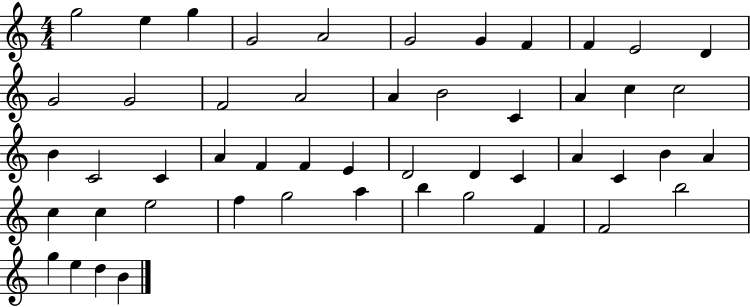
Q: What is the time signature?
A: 4/4